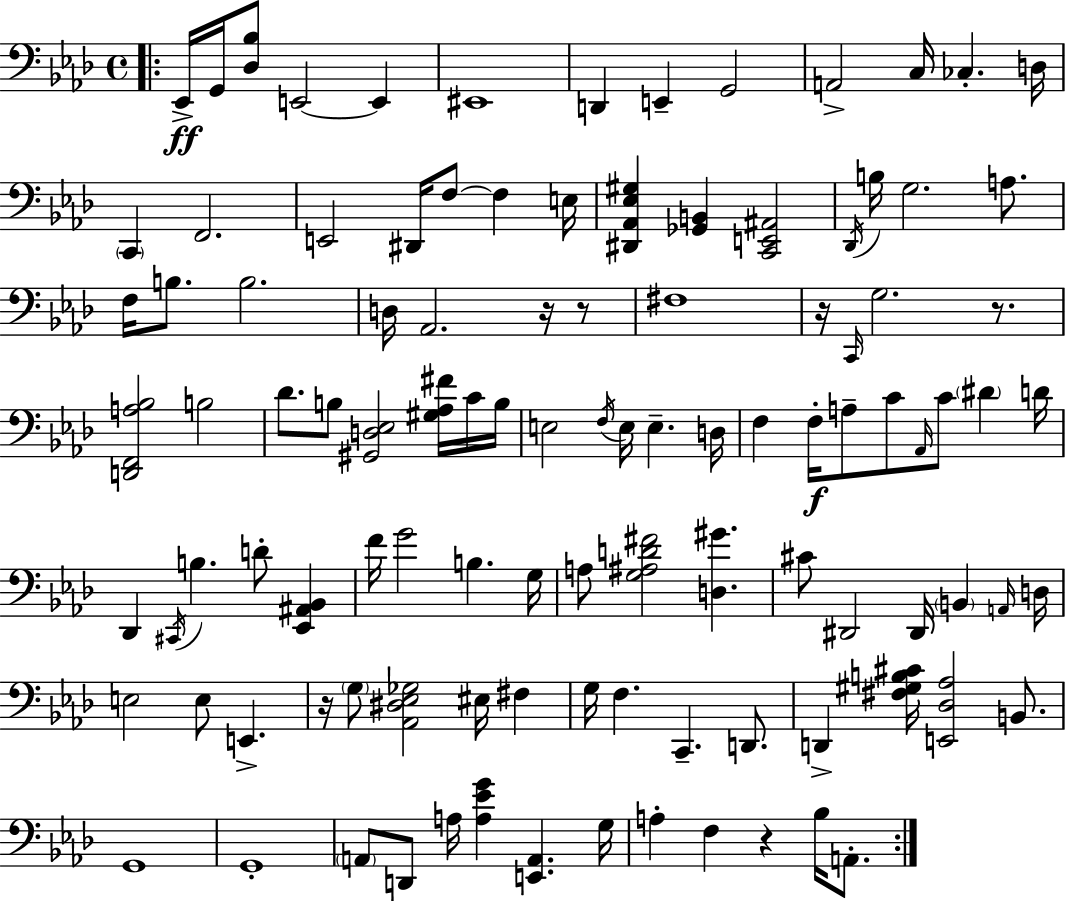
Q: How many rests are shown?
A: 6